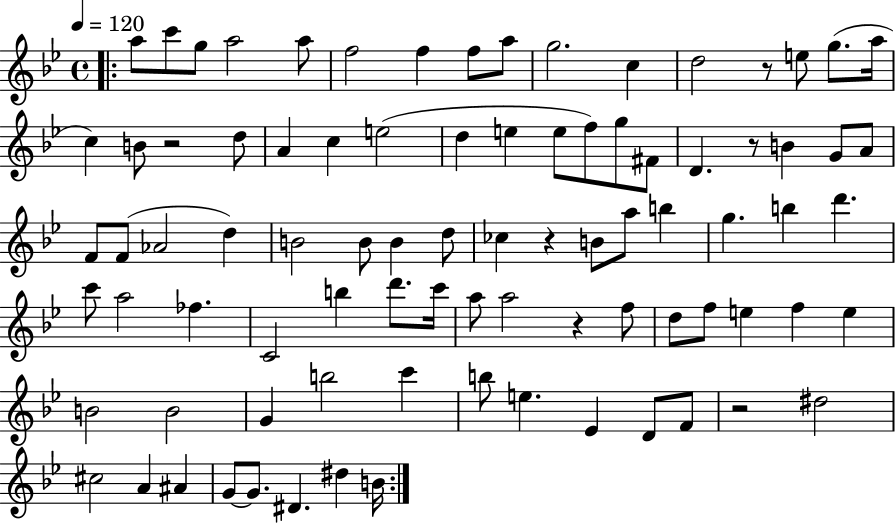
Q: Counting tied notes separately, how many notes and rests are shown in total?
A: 86